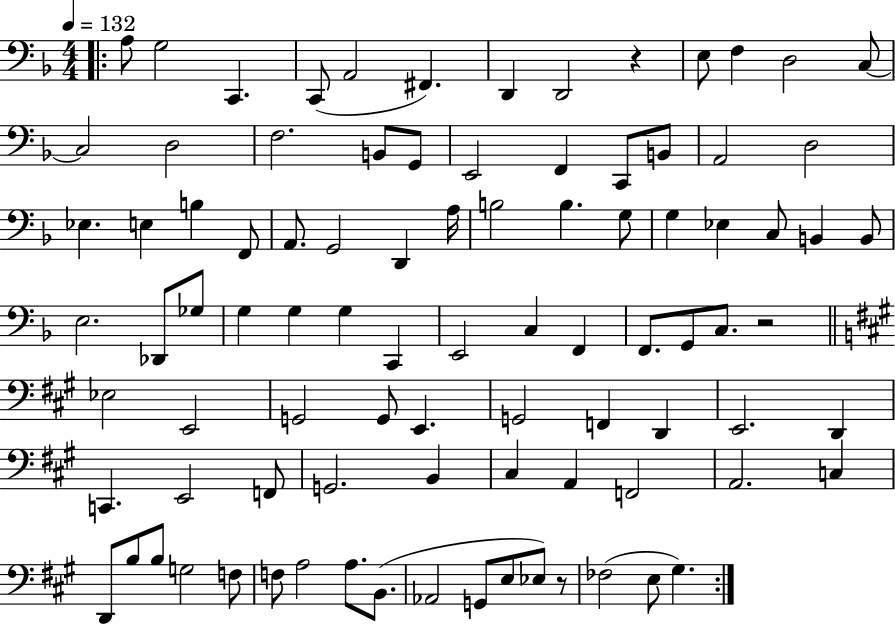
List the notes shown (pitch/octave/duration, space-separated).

A3/e G3/h C2/q. C2/e A2/h F#2/q. D2/q D2/h R/q E3/e F3/q D3/h C3/e C3/h D3/h F3/h. B2/e G2/e E2/h F2/q C2/e B2/e A2/h D3/h Eb3/q. E3/q B3/q F2/e A2/e. G2/h D2/q A3/s B3/h B3/q. G3/e G3/q Eb3/q C3/e B2/q B2/e E3/h. Db2/e Gb3/e G3/q G3/q G3/q C2/q E2/h C3/q F2/q F2/e. G2/e C3/e. R/h Eb3/h E2/h G2/h G2/e E2/q. G2/h F2/q D2/q E2/h. D2/q C2/q. E2/h F2/e G2/h. B2/q C#3/q A2/q F2/h A2/h. C3/q D2/e B3/e B3/e G3/h F3/e F3/e A3/h A3/e. B2/e. Ab2/h G2/e E3/e Eb3/e R/e Fb3/h E3/e G#3/q.